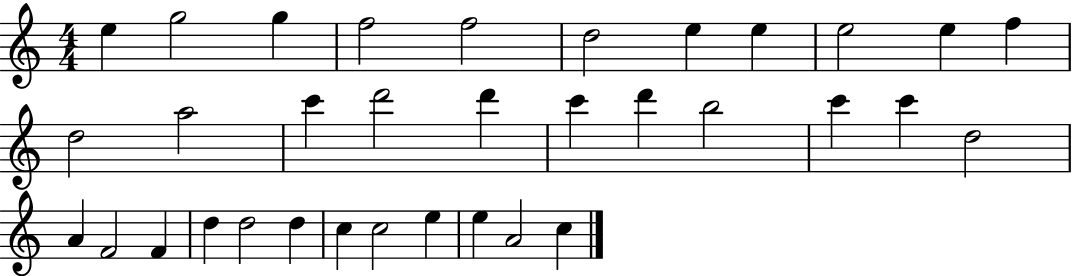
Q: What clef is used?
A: treble